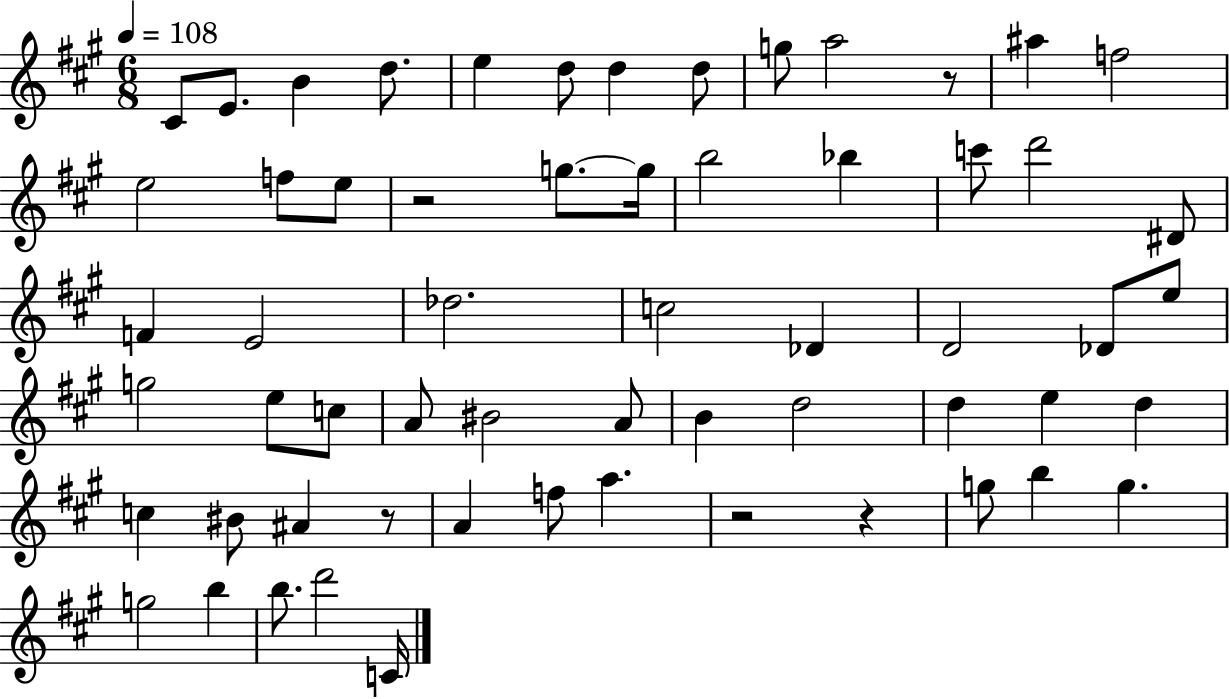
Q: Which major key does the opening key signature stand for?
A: A major